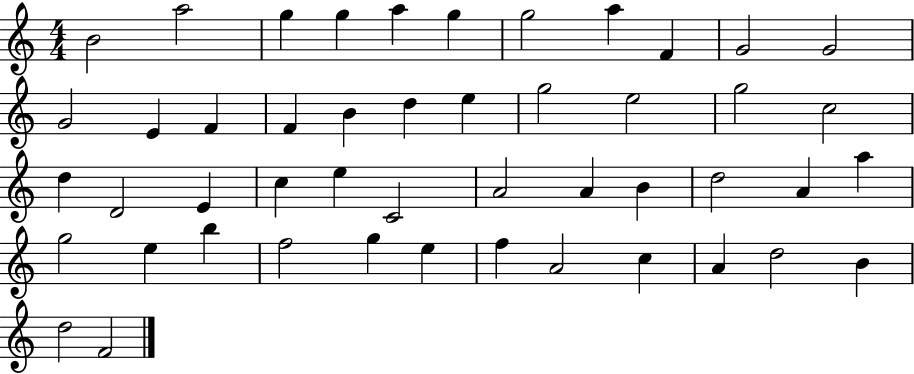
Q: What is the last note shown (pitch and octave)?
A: F4